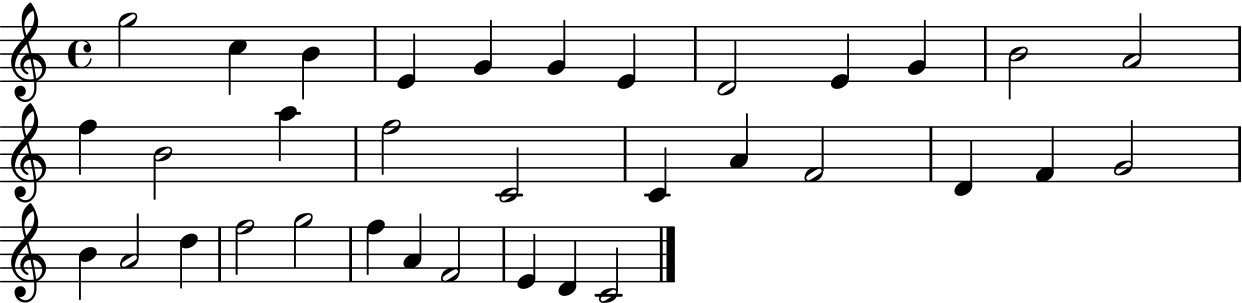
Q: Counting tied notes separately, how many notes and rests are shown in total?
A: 34